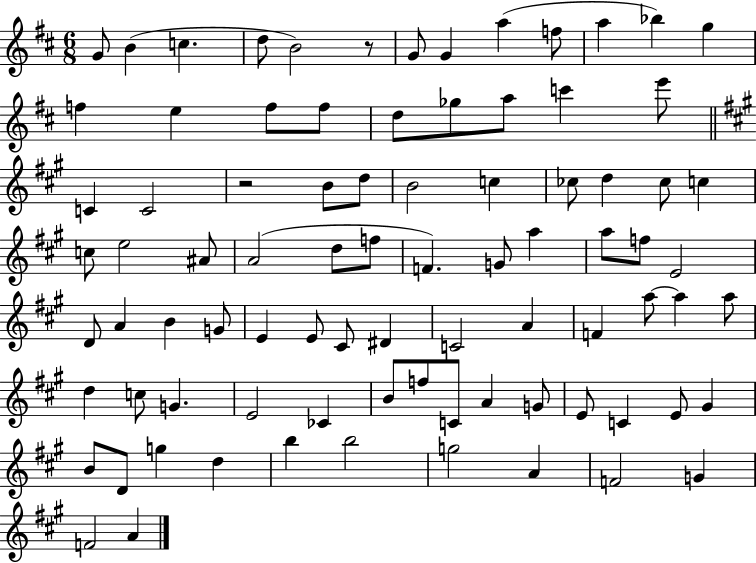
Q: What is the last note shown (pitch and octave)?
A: A4